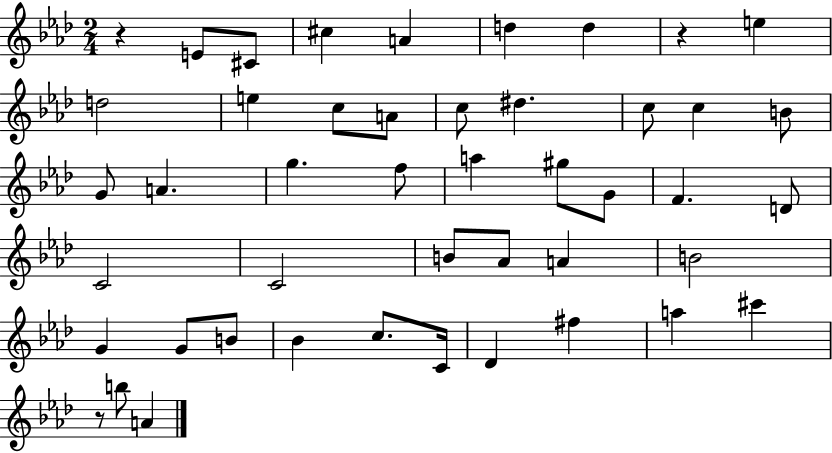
{
  \clef treble
  \numericTimeSignature
  \time 2/4
  \key aes \major
  r4 e'8 cis'8 | cis''4 a'4 | d''4 d''4 | r4 e''4 | \break d''2 | e''4 c''8 a'8 | c''8 dis''4. | c''8 c''4 b'8 | \break g'8 a'4. | g''4. f''8 | a''4 gis''8 g'8 | f'4. d'8 | \break c'2 | c'2 | b'8 aes'8 a'4 | b'2 | \break g'4 g'8 b'8 | bes'4 c''8. c'16 | des'4 fis''4 | a''4 cis'''4 | \break r8 b''8 a'4 | \bar "|."
}